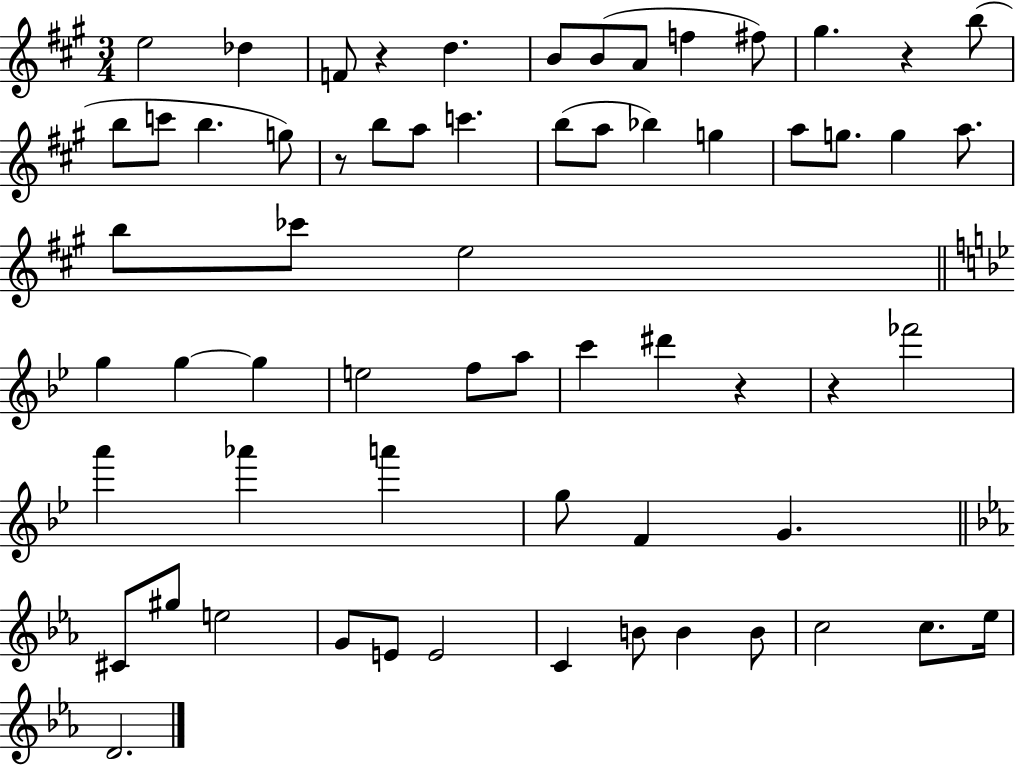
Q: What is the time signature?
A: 3/4